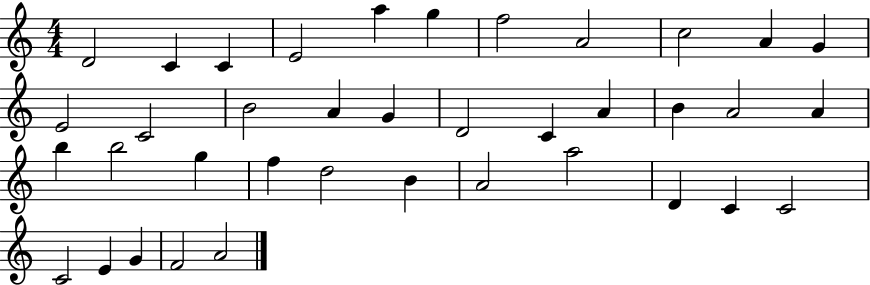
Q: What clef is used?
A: treble